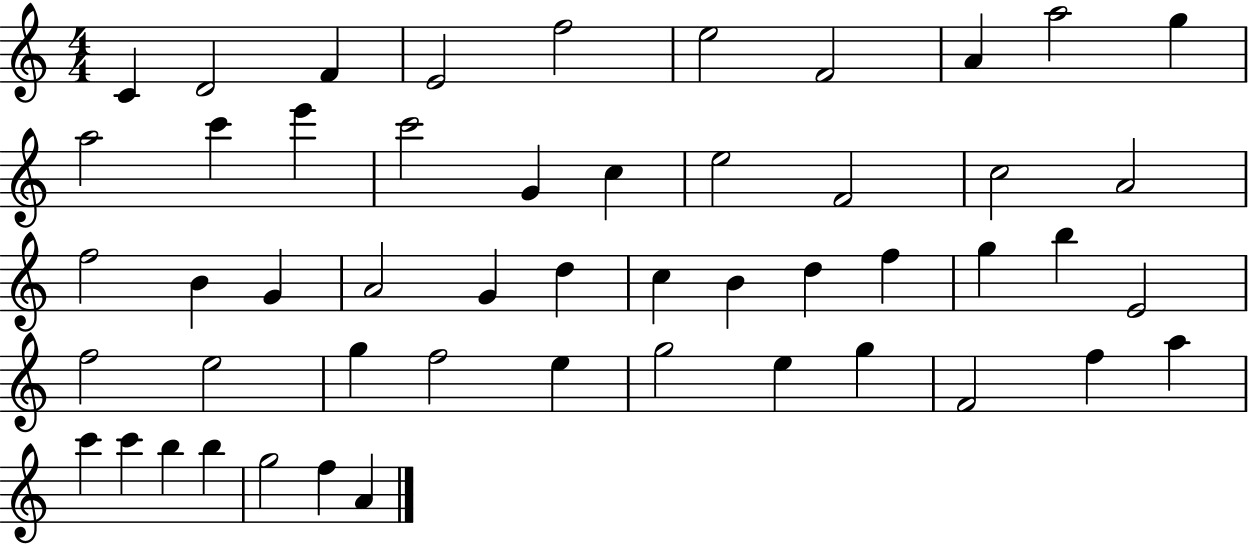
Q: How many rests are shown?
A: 0